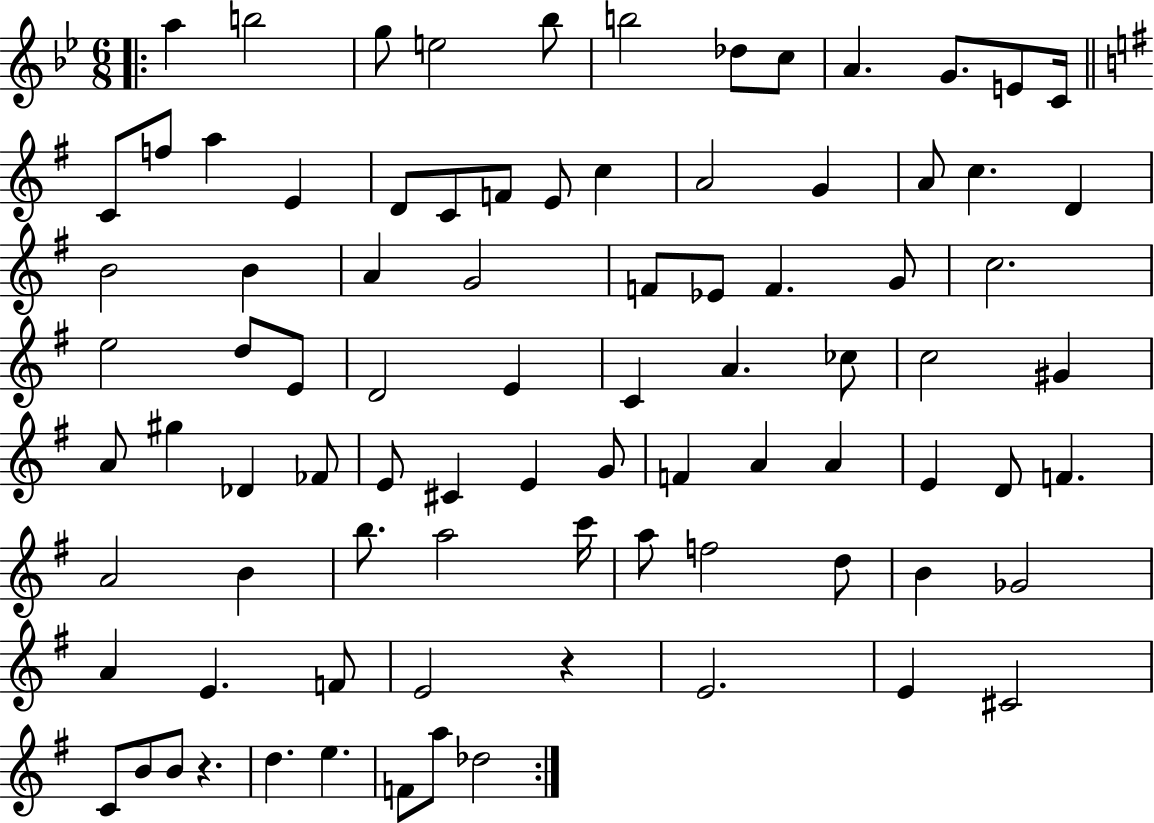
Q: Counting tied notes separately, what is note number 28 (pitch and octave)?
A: B4